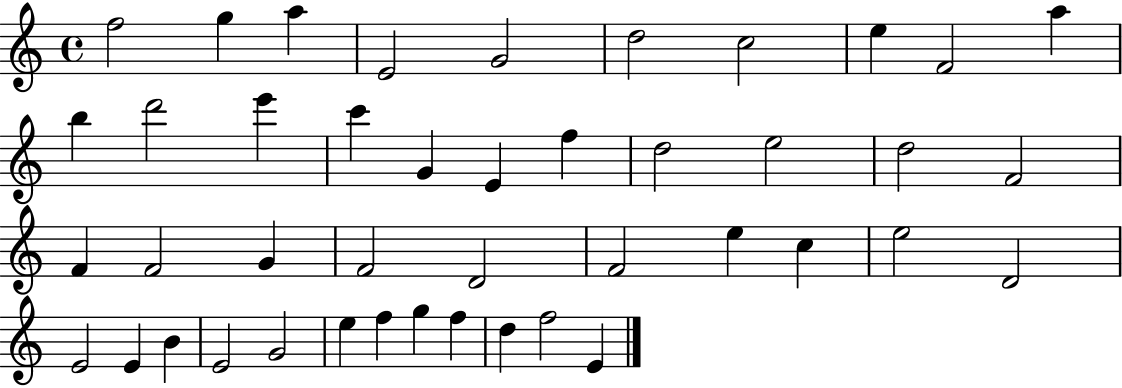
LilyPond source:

{
  \clef treble
  \time 4/4
  \defaultTimeSignature
  \key c \major
  f''2 g''4 a''4 | e'2 g'2 | d''2 c''2 | e''4 f'2 a''4 | \break b''4 d'''2 e'''4 | c'''4 g'4 e'4 f''4 | d''2 e''2 | d''2 f'2 | \break f'4 f'2 g'4 | f'2 d'2 | f'2 e''4 c''4 | e''2 d'2 | \break e'2 e'4 b'4 | e'2 g'2 | e''4 f''4 g''4 f''4 | d''4 f''2 e'4 | \break \bar "|."
}